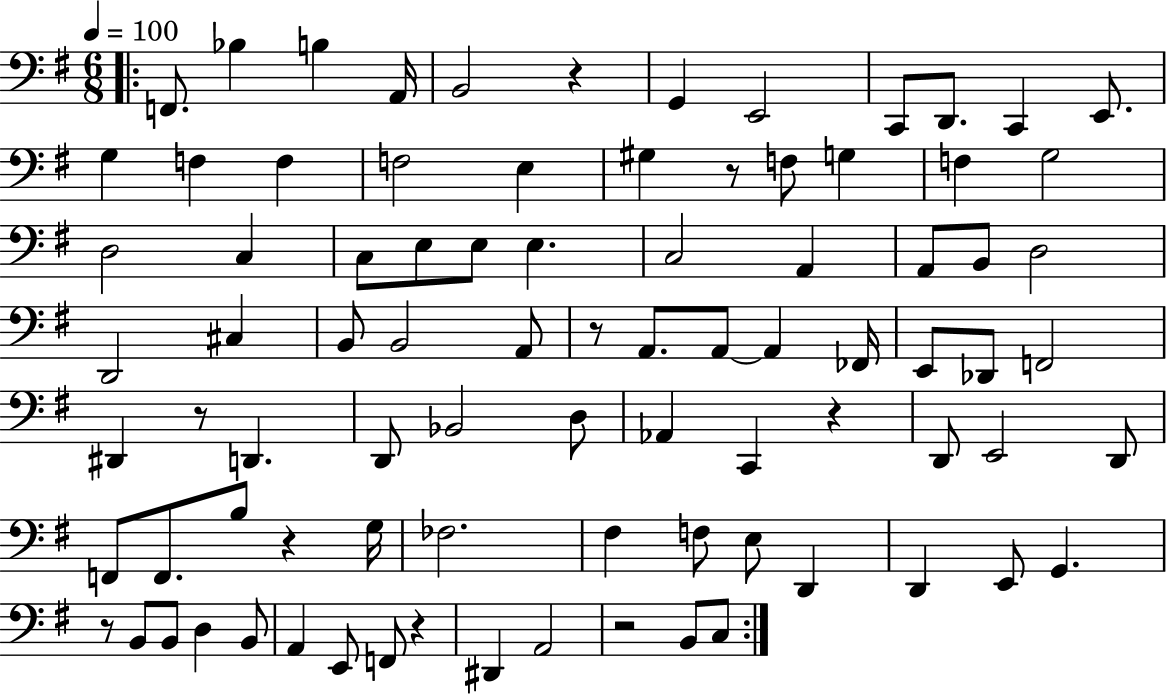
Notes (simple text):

F2/e. Bb3/q B3/q A2/s B2/h R/q G2/q E2/h C2/e D2/e. C2/q E2/e. G3/q F3/q F3/q F3/h E3/q G#3/q R/e F3/e G3/q F3/q G3/h D3/h C3/q C3/e E3/e E3/e E3/q. C3/h A2/q A2/e B2/e D3/h D2/h C#3/q B2/e B2/h A2/e R/e A2/e. A2/e A2/q Fb2/s E2/e Db2/e F2/h D#2/q R/e D2/q. D2/e Bb2/h D3/e Ab2/q C2/q R/q D2/e E2/h D2/e F2/e F2/e. B3/e R/q G3/s Fb3/h. F#3/q F3/e E3/e D2/q D2/q E2/e G2/q. R/e B2/e B2/e D3/q B2/e A2/q E2/e F2/e R/q D#2/q A2/h R/h B2/e C3/e